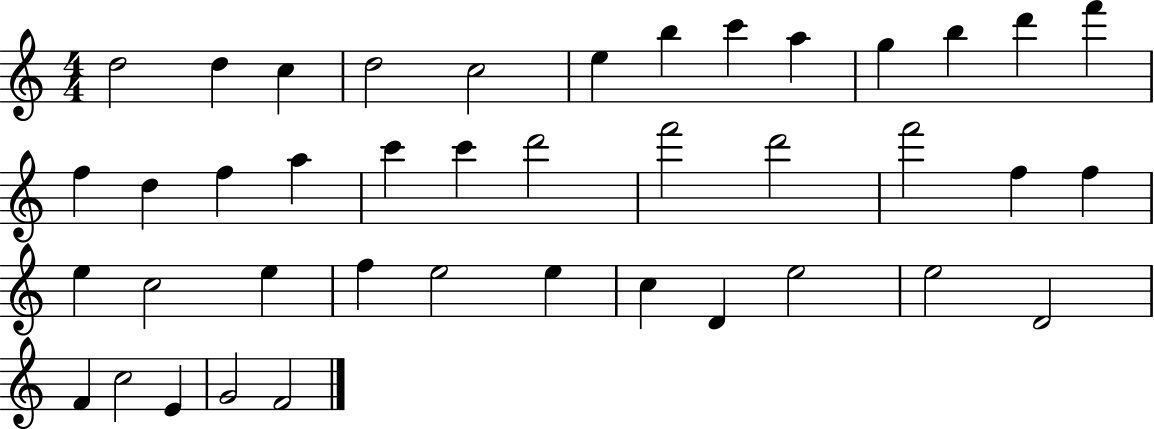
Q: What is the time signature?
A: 4/4